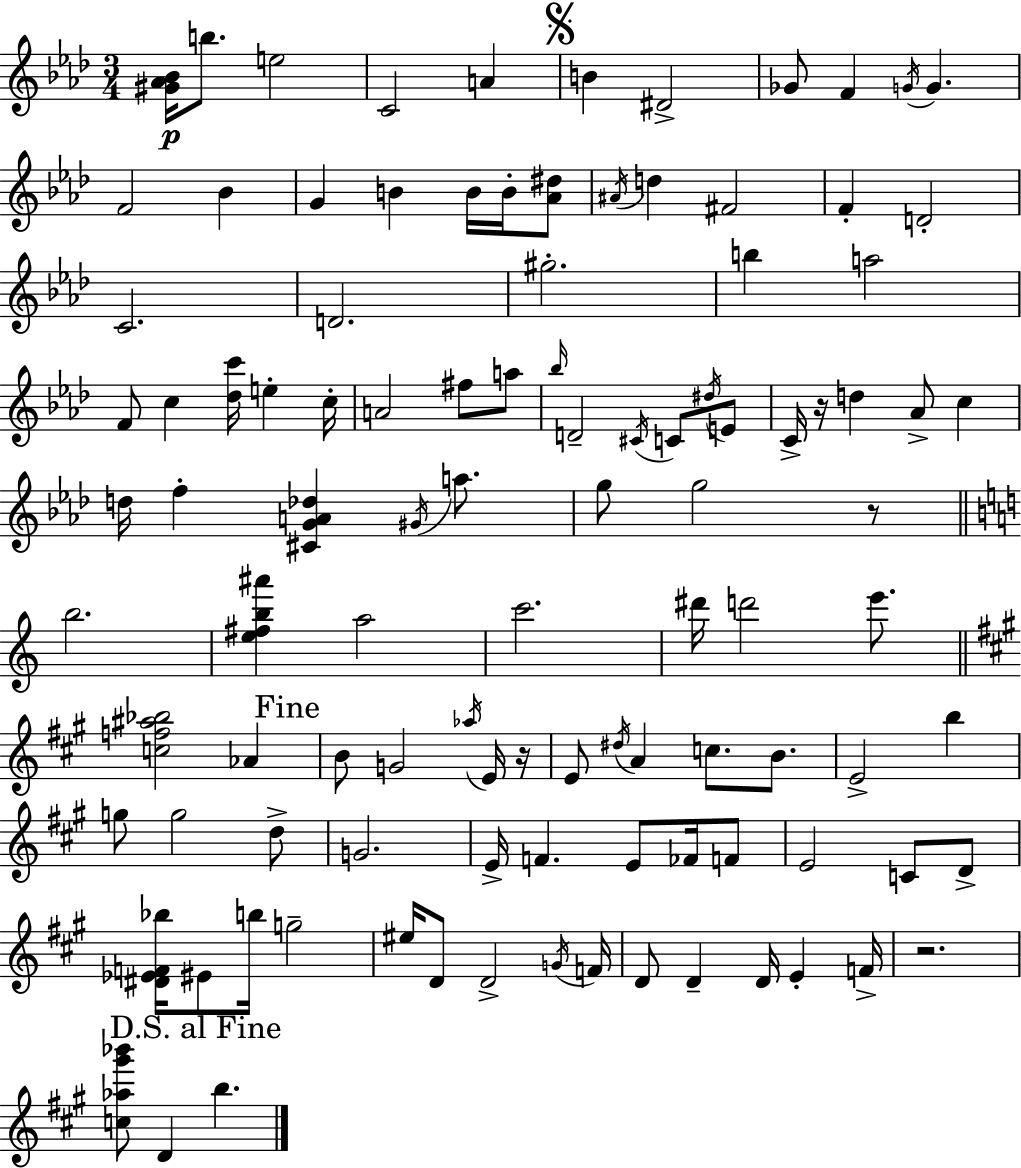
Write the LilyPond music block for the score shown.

{
  \clef treble
  \numericTimeSignature
  \time 3/4
  \key f \minor
  <gis' aes' bes'>16\p b''8. e''2 | c'2 a'4 | \mark \markup { \musicglyph "scripts.segno" } b'4 dis'2-> | ges'8 f'4 \acciaccatura { g'16 } g'4. | \break f'2 bes'4 | g'4 b'4 b'16 b'16-. <aes' dis''>8 | \acciaccatura { ais'16 } d''4 fis'2 | f'4-. d'2-. | \break c'2. | d'2. | gis''2.-. | b''4 a''2 | \break f'8 c''4 <des'' c'''>16 e''4-. c''16-. | a'2 fis''8 a''8 | \grace { bes''16 } d'2-- \acciaccatura { cis'16 } c'8 \acciaccatura { dis''16 } e'8 | c'16-> r16 d''4 aes'8-> c''4 | \break d''16 f''4-. <cis' g' a' des''>4 \acciaccatura { gis'16 } a''8. | g''8 g''2 r8 | \bar "||" \break \key c \major b''2. | <e'' fis'' b'' ais'''>4 a''2 | c'''2. | dis'''16 d'''2 e'''8. | \break \bar "||" \break \key a \major <c'' f'' ais'' bes''>2 aes'4 | \once \override Score.RehearsalMark.break-visibility = #begin-of-line-invisible \once \override Score.RehearsalMark.self-alignment-X = #RIGHT \mark "Fine" b'8 g'2 \acciaccatura { aes''16 } e'16 r16 | e'8 \acciaccatura { dis''16 } a'4 c''8. b'8. | e'2-> b''4 | \break g''8 g''2 d''8-> | g'2. | e'16-> f'4. e'8 fes'16 f'8 | e'2 c'8 d'8-> | \break <dis' ees' f' bes''>16 eis'8 b''16 g''2-- | eis''16 d'8 d'2-> \acciaccatura { g'16 } f'16 | d'8 d'4-- d'16 e'4-. f'16-> | r2. | \break <c'' aes'' gis''' bes'''>8 d'4 b''4. | \once \override Score.RehearsalMark.break-visibility = #begin-of-line-invisible \once \override Score.RehearsalMark.self-alignment-X = #RIGHT \mark "D.S. al Fine" \bar "|."
}